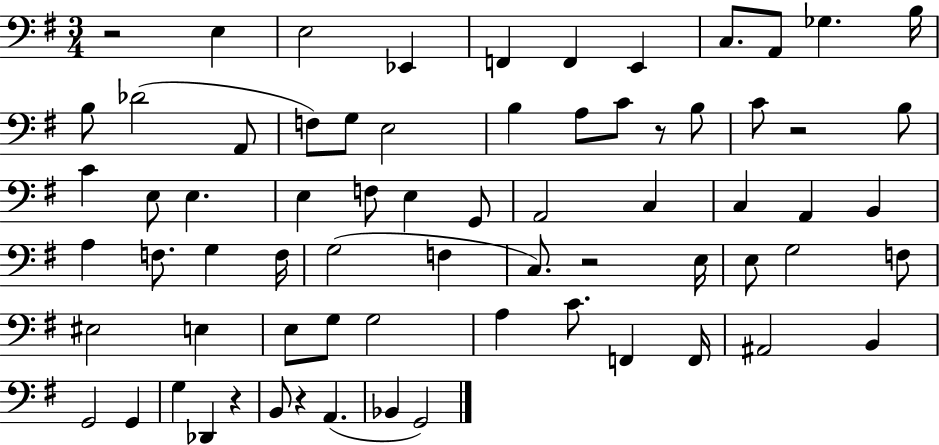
X:1
T:
M:3/4
L:1/8
K:G clef=bass
z4 E,2 | E,4 _E,,2 | =F,,2 =F,,2 E,,2 | C,3/2 A,, _G,3 B,/2 |
B, (_D4 A,, | =F,) G, E,4 | B,2 A, C z B, | C z4 B, |
C2 E, E,3 | E,2 =F, E,2 G,, | A,,4 C,2 | C,2 A,,2 B,,2 |
A,2 =F,3/2 G,2 =F,/2 | (G,4 =F,2 | C,3/2) z4 E,/2 | E, G,4 =F, |
^E,4 =E,2 | E, G, G,4 | A,2 C3/2 =F,,2 =F,,/2 | ^A,,4 B,,2 |
G,,4 G,,2 | G,2 _D,,2 z2 | B,, z2 (A,,3 | _B,,2 G,,4) |]